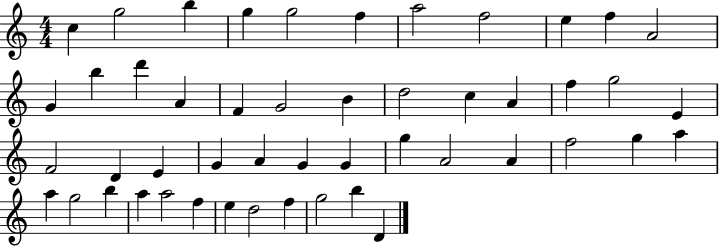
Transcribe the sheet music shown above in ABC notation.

X:1
T:
M:4/4
L:1/8
K:C
c2 g4 b2 | g2 g4 f2 | a4 f4 | e2 f2 A4 |
G2 b2 d'2 A2 | F2 G4 B2 | d4 c2 A2 | f2 g4 E2 |
F4 D2 E2 | G2 A2 G2 G2 | g2 A4 A2 | f4 g2 a2 |
a2 g4 b2 | a2 a4 f2 | e2 d4 f2 | g4 b2 D2 |]